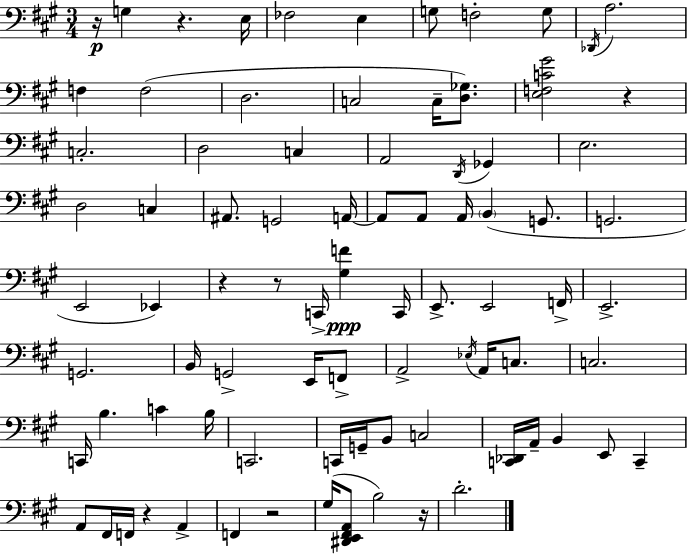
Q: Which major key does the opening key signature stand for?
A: A major